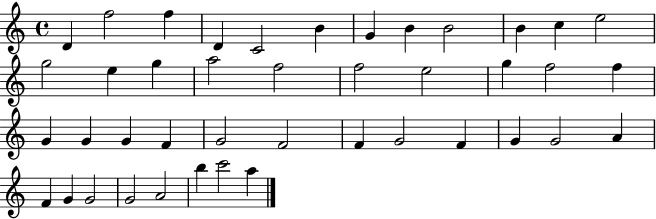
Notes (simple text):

D4/q F5/h F5/q D4/q C4/h B4/q G4/q B4/q B4/h B4/q C5/q E5/h G5/h E5/q G5/q A5/h F5/h F5/h E5/h G5/q F5/h F5/q G4/q G4/q G4/q F4/q G4/h F4/h F4/q G4/h F4/q G4/q G4/h A4/q F4/q G4/q G4/h G4/h A4/h B5/q C6/h A5/q